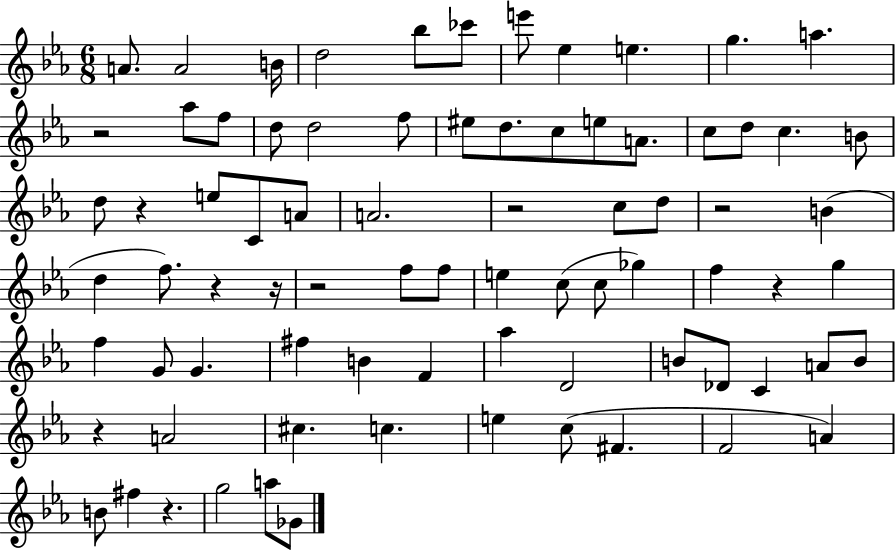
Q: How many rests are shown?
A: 10